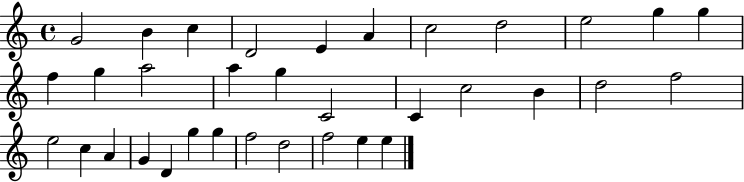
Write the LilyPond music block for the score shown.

{
  \clef treble
  \time 4/4
  \defaultTimeSignature
  \key c \major
  g'2 b'4 c''4 | d'2 e'4 a'4 | c''2 d''2 | e''2 g''4 g''4 | \break f''4 g''4 a''2 | a''4 g''4 c'2 | c'4 c''2 b'4 | d''2 f''2 | \break e''2 c''4 a'4 | g'4 d'4 g''4 g''4 | f''2 d''2 | f''2 e''4 e''4 | \break \bar "|."
}